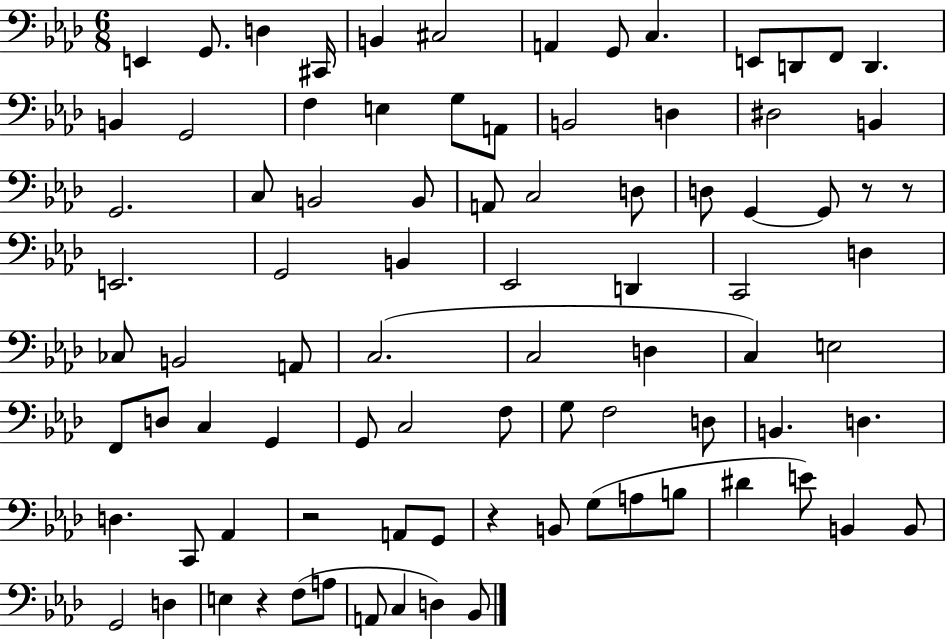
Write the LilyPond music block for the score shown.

{
  \clef bass
  \numericTimeSignature
  \time 6/8
  \key aes \major
  e,4 g,8. d4 cis,16 | b,4 cis2 | a,4 g,8 c4. | e,8 d,8 f,8 d,4. | \break b,4 g,2 | f4 e4 g8 a,8 | b,2 d4 | dis2 b,4 | \break g,2. | c8 b,2 b,8 | a,8 c2 d8 | d8 g,4~ g,8 r8 r8 | \break e,2. | g,2 b,4 | ees,2 d,4 | c,2 d4 | \break ces8 b,2 a,8 | c2.( | c2 d4 | c4) e2 | \break f,8 d8 c4 g,4 | g,8 c2 f8 | g8 f2 d8 | b,4. d4. | \break d4. c,8 aes,4 | r2 a,8 g,8 | r4 b,8 g8( a8 b8 | dis'4 e'8) b,4 b,8 | \break g,2 d4 | e4 r4 f8( a8 | a,8 c4 d4) bes,8 | \bar "|."
}